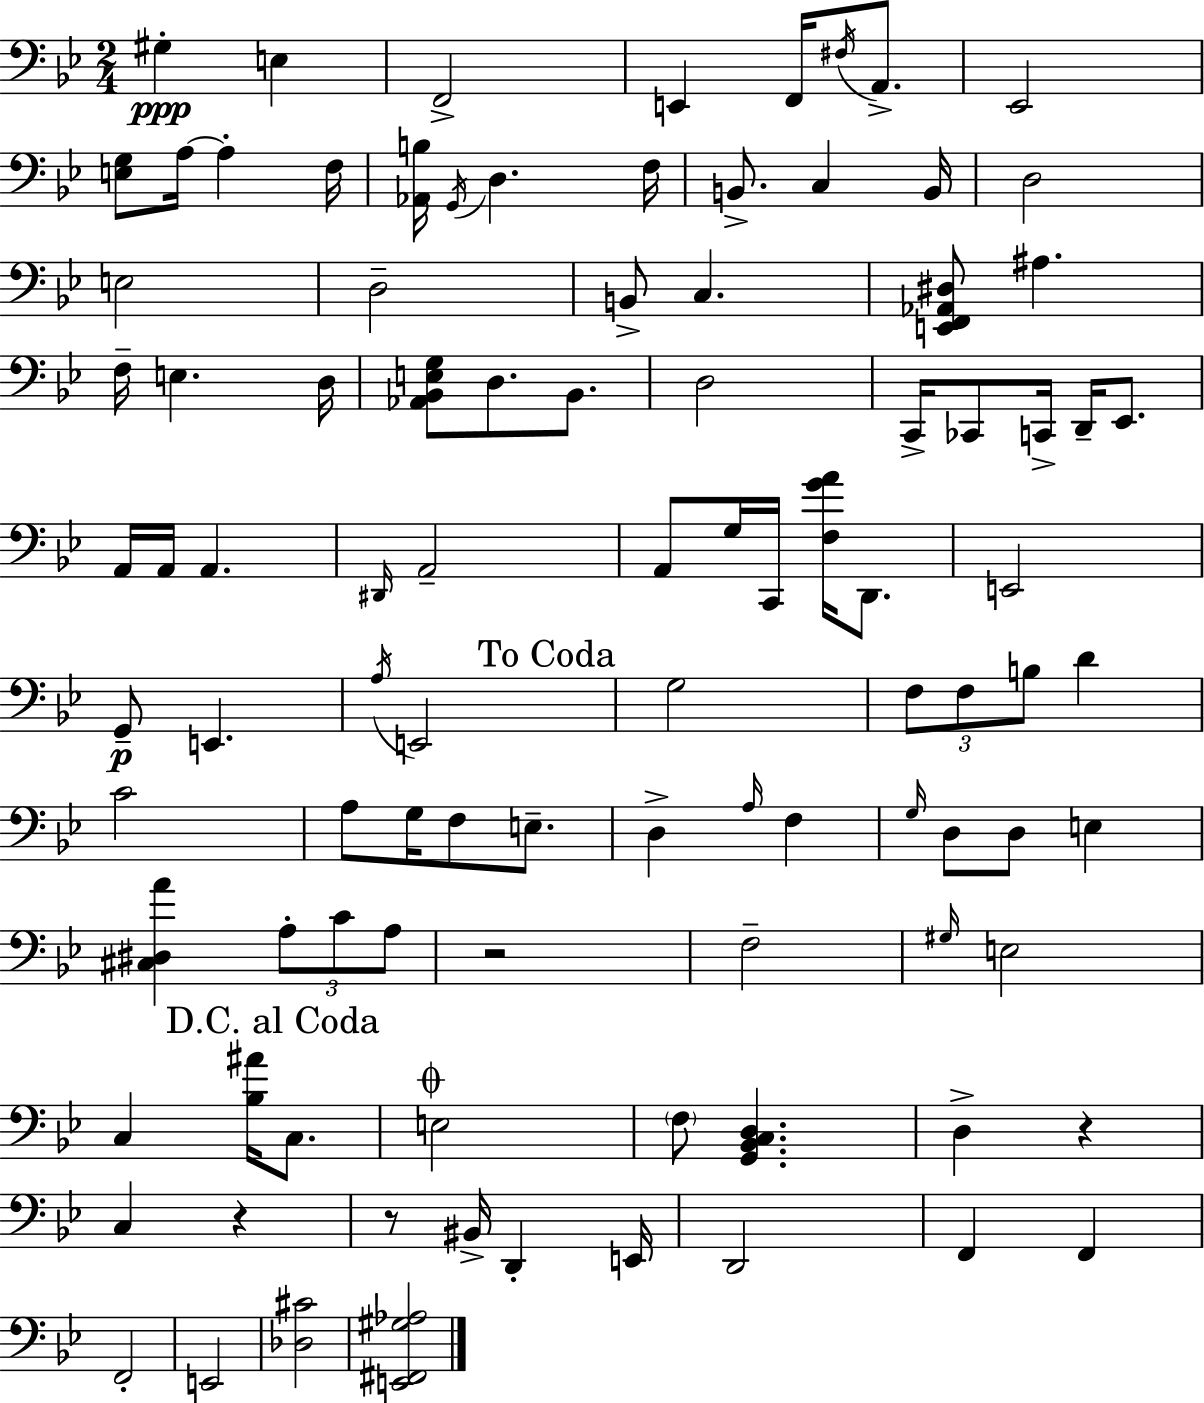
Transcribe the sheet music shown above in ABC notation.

X:1
T:
M:2/4
L:1/8
K:Bb clef=bass
!ppp!.^G,2 =E,2 | !accent!F,,4 | =E,,2 F,,/2 {/^F,/2} !accent!A,,3/2 | E,,4 |
[=E,G,] A,/2- .A,2 F,/2 | [_A,,=B,]/2 {/G,,/2} D,3 F,/2 | !accent!=B,,3/2 C,2 =B,,/2 | D,4 |
=E,4 | !tenuto!D,4 | !accent!=B,, C,3 | [=E,,F,,_A,,^D,] ^A,3 |
!tenuto!F,/2 =E,3 D,/2 | [_A,,B,,=E,G,] D,3/2 B,,3/2 | D,4 | !accent!C,,/2 _C,, !accent!=C,,/2 !tenuto!D,,/2 E,,3/2 |
A,,/2 A,,/2 A,,3 | {^D,,/2} !tenuto!A,,4 | A,, G,/2 C,,/2 [F,GA]/2 D,,3/2 | =E,,4 |
!p!!tenuto!G,, =E,,3 | {/A,/2} =E,,4 "^To Coda"| G,4 | (3F, F, =B, D2 |
C4 | A, G,/2 F, !tenuto!=E,3/2 | !accent!D,2 {A,/2} F,2 | {G,/2} D, D, =E,2 |
[^C,^D,A]2 (3.A, =C A, | z4 | !tenuto!F,4 | {^G,/2} =E,4 |
C,2 [B,^A]/2 C,3/2 "^D.C. al Coda"| !coda!=E,4 | F, [G,,B,,C,D,]3 | !accent!D,2 z2 |
C,2 z2 | z !accent!^B,,/2 .D,,2 =E,,/2 | D,,4 | F,,2 F,,2 |
.F,,4 | =E,,4 | [_D,^C]4 | [=E,,^F,,^G,_A,]4 |]